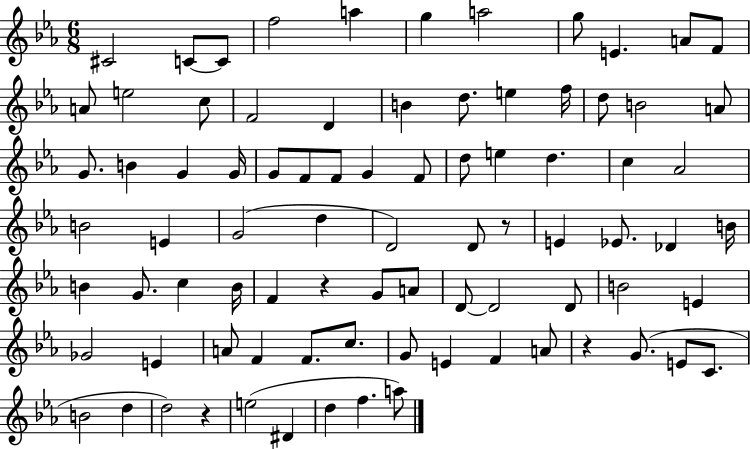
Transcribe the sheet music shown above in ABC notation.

X:1
T:
M:6/8
L:1/8
K:Eb
^C4 =C- =C | f4 =a2 | g2 =a4 | g =E3 =A F |
=A =e4 c | F4 D2 | =B2 d3/2 =e2 f/2 | d =B4 =A |
G3/2 =B2 G2 G/2 | G F F G2 F | d =e2 d3 | c2 A4 |
=B4 =E2 | (G4 d2 | D4) D z | =E2 _E3/2 _D2 =B/2 |
=B2 G3/2 c2 =B/2 | F2 z2 G =A | D- D4 D | =B4 =E2 |
_G4 =E2 | =A F2 F3/2 c3/2 | G =E2 F2 =A | z2 (G3/2 =E C3/2 |
=B4 d2 | d4) z2 | (=e4 ^D2 | d2 f3 =a) |]